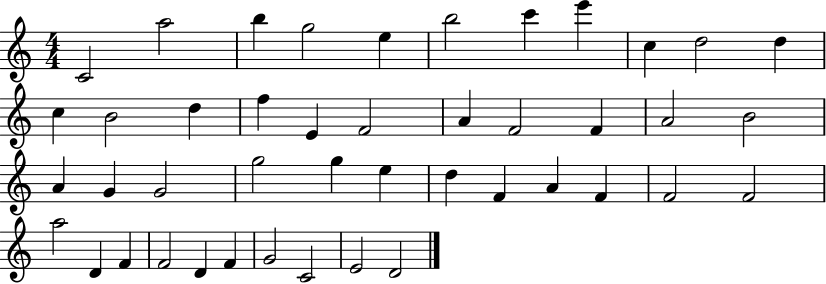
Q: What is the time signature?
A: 4/4